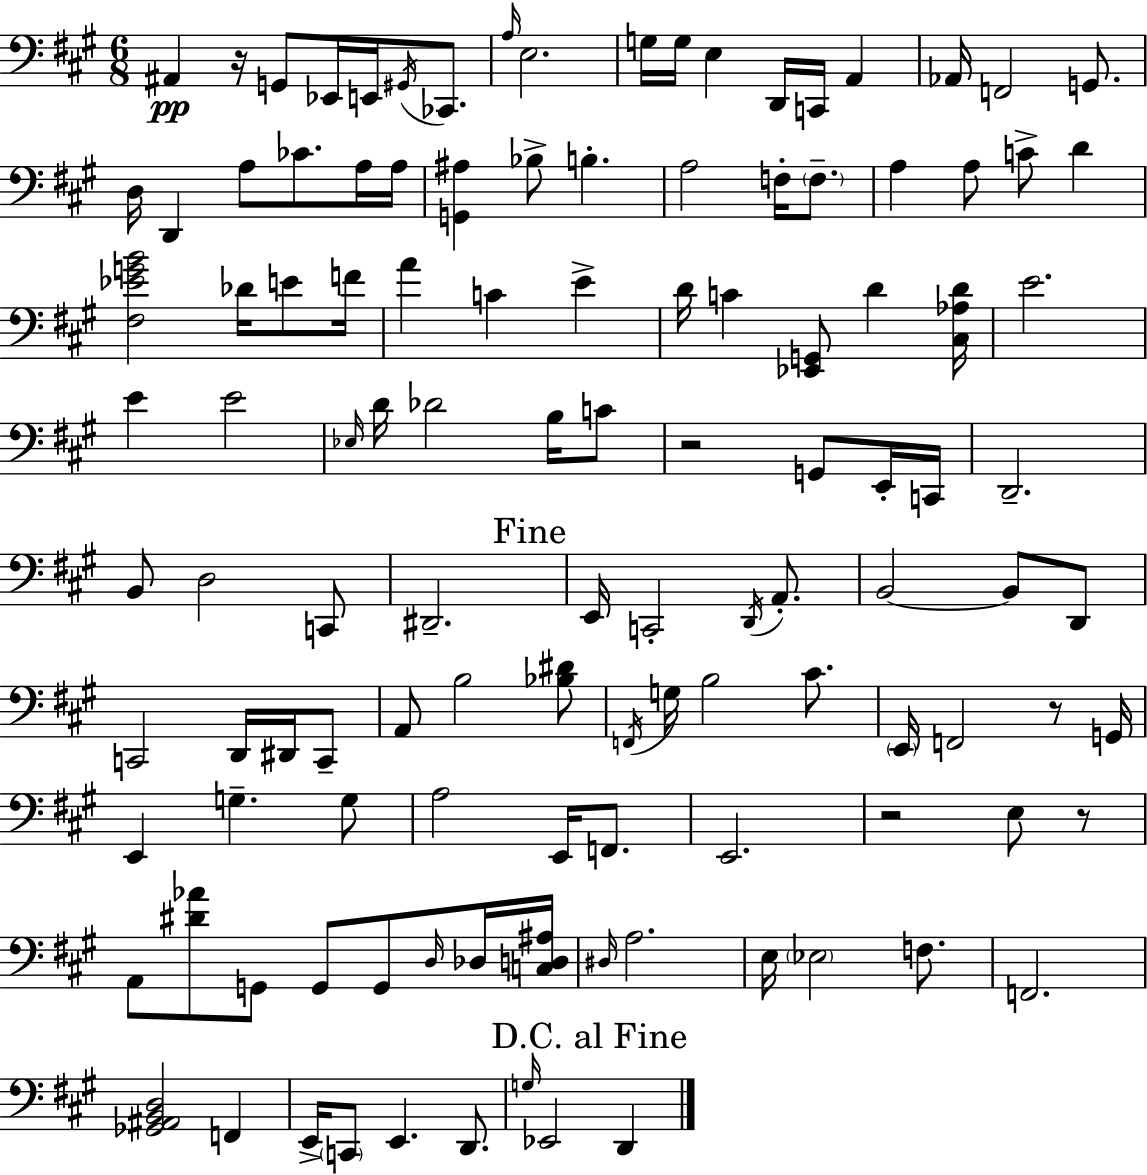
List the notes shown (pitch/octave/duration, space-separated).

A#2/q R/s G2/e Eb2/s E2/s {G#2/s} Cb2/e. {A3/s} E3/h. G3/s G3/s E3/q D2/s C2/s A2/q Ab2/s F2/h G2/e. D3/s D2/q A3/e Cb4/e. A3/s A3/s [G2,A#3]/q Bb3/e B3/q. A3/h F3/s F3/e. A3/q A3/e C4/e D4/q [F#3,Eb4,G4,B4]/h Db4/s E4/e F4/s A4/q C4/q E4/q D4/s C4/q [Eb2,G2]/e D4/q [C#3,Ab3,D4]/s E4/h. E4/q E4/h {Eb3/s} D4/s Db4/h B3/s C4/e R/h G2/e E2/s C2/s D2/h. B2/e D3/h C2/e D#2/h. E2/s C2/h {D2/s} A2/e. B2/h B2/e D2/e C2/h D2/s D#2/s C2/e A2/e B3/h [Bb3,D#4]/e {F2/s} G3/s B3/h C#4/e. E2/s F2/h R/e G2/s E2/q G3/q. G3/e A3/h E2/s F2/e. E2/h. R/h E3/e R/e A2/e [D#4,Ab4]/e G2/e G2/e G2/e {D3/s} Db3/s [C3,D3,A#3]/s {D#3/s} A3/h. E3/s Eb3/h F3/e. F2/h. [Gb2,A#2,B2,D3]/h F2/q E2/s C2/e E2/q. D2/e. {G3/s} Eb2/h D2/q